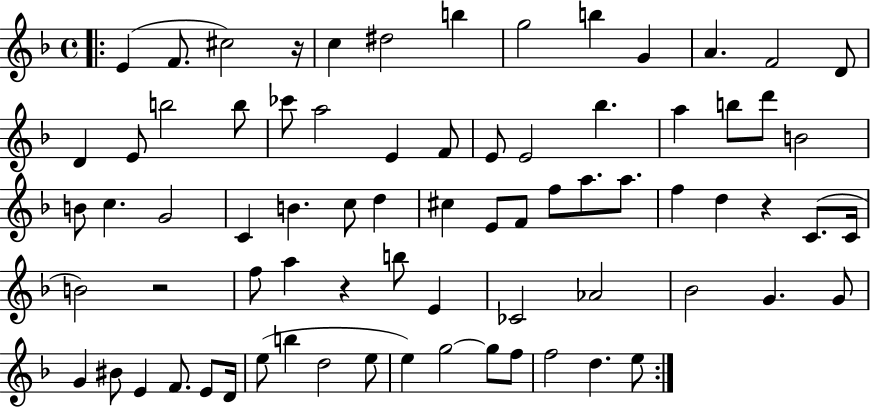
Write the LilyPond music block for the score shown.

{
  \clef treble
  \time 4/4
  \defaultTimeSignature
  \key f \major
  \repeat volta 2 { \bar ".|:" e'4( f'8. cis''2) r16 | c''4 dis''2 b''4 | g''2 b''4 g'4 | a'4. f'2 d'8 | \break d'4 e'8 b''2 b''8 | ces'''8 a''2 e'4 f'8 | e'8 e'2 bes''4. | a''4 b''8 d'''8 b'2 | \break b'8 c''4. g'2 | c'4 b'4. c''8 d''4 | cis''4 e'8 f'8 f''8 a''8. a''8. | f''4 d''4 r4 c'8.( c'16 | \break b'2) r2 | f''8 a''4 r4 b''8 e'4 | ces'2 aes'2 | bes'2 g'4. g'8 | \break g'4 bis'8 e'4 f'8. e'8 d'16 | e''8( b''4 d''2 e''8 | e''4) g''2~ g''8 f''8 | f''2 d''4. e''8 | \break }
}